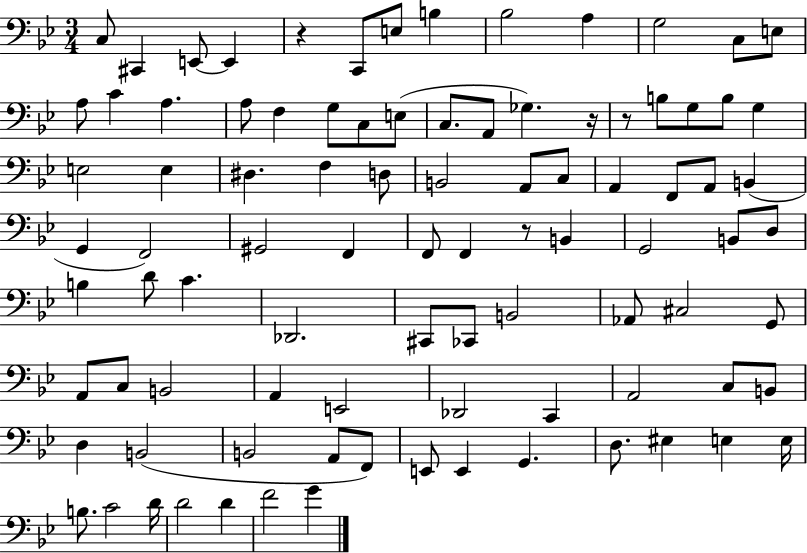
X:1
T:
M:3/4
L:1/8
K:Bb clef=bass
C, ^C,,2 =E,,- =E,,2 | z2 C,, =E, =B,2 | B,4 A,2 | G,4 C, =E, |
A, C2 A,3 | A, F,2 G, C, (=E, | C,3/2 A,, _G,3) z/2 | z =B, G, =B, G,2 |
=E,4 =E,2 | ^D,3 F,2 =D, | =B,,4 A,, C, | A,,2 F,, A,, (=B,,2 |
G,,2 F,,4) | ^G,,4 F,,2 | F,, F,,2 z =B,,2 | G,,4 =B,, D, |
=B,2 D C3 | _D,,6 | ^C,, _C,, =B,,4 | _A,, ^C,4 G,, |
A,, C, =B,,4 | A,,2 =E,,4 | _D,,4 C,,2 | A,,4 C, =B,, |
D,2 (=B,,4 | =B,,4 A,, F,,) | =E,, =E,,2 G,,3 | D,3/2 ^E,2 =E,2 =E,/2 |
=B,3/2 C4 D/2 | D4 D2 | F4 G2 |]